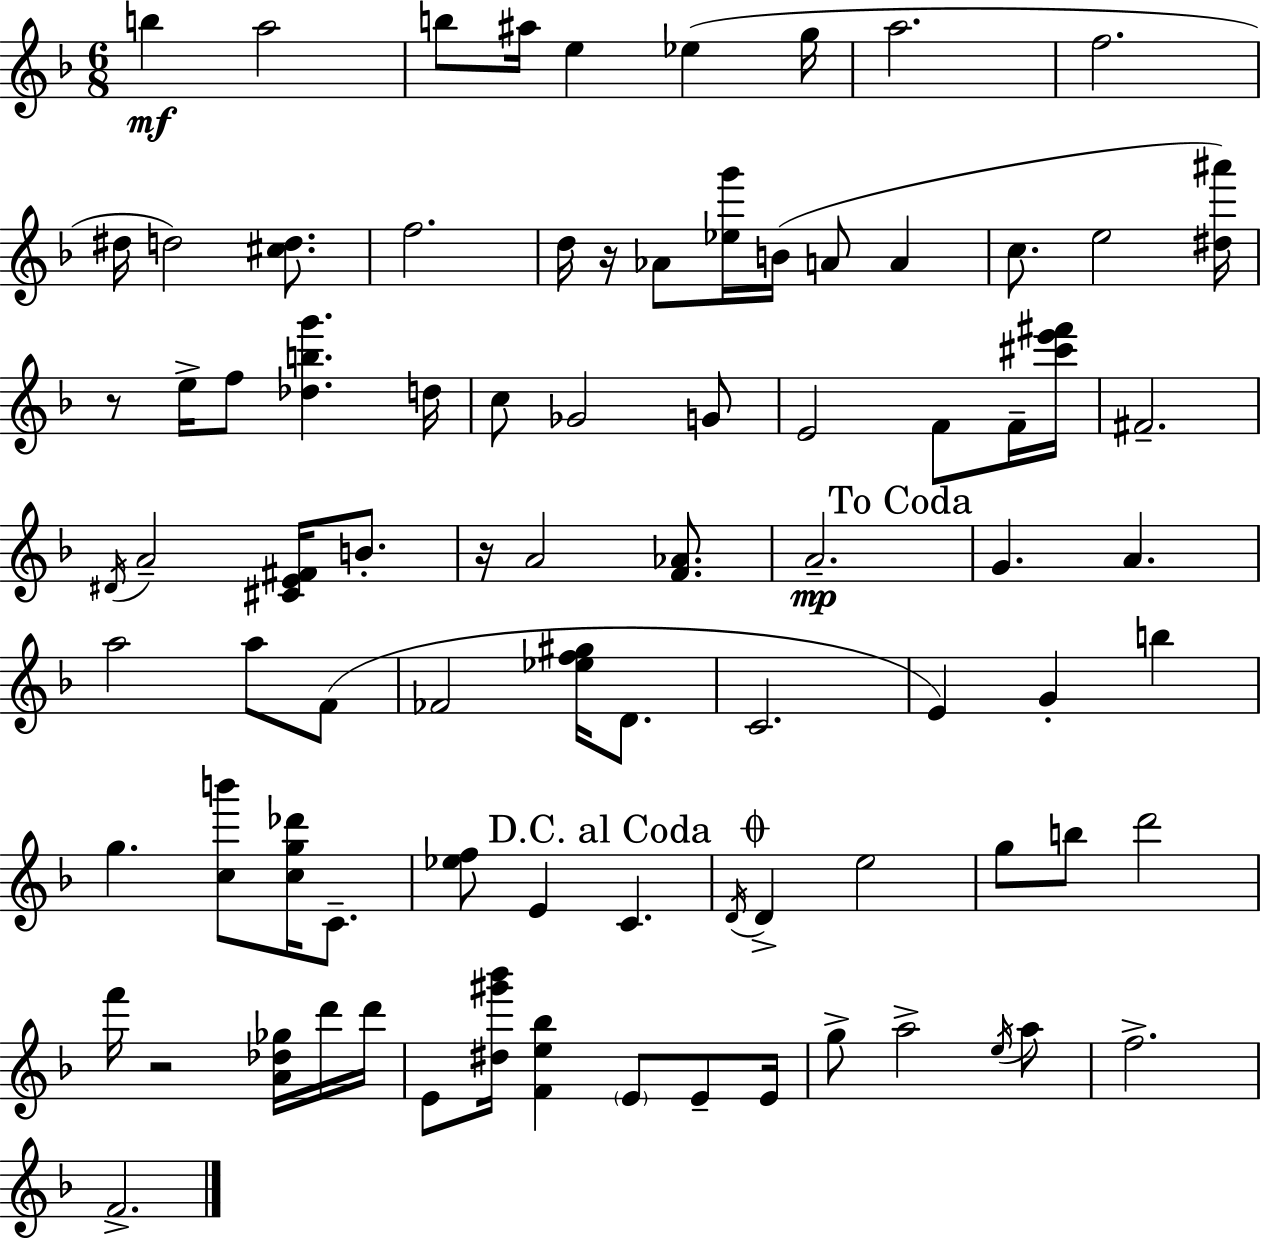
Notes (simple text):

B5/q A5/h B5/e A#5/s E5/q Eb5/q G5/s A5/h. F5/h. D#5/s D5/h [C#5,D5]/e. F5/h. D5/s R/s Ab4/e [Eb5,G6]/s B4/s A4/e A4/q C5/e. E5/h [D#5,A#6]/s R/e E5/s F5/e [Db5,B5,G6]/q. D5/s C5/e Gb4/h G4/e E4/h F4/e F4/s [C#6,E6,F#6]/s F#4/h. {D#4/s} A4/h [C#4,E4,F#4]/s B4/e. R/s A4/h [F4,Ab4]/e. A4/h. G4/q. A4/q. A5/h A5/e F4/e Fb4/h [Eb5,F5,G#5]/s D4/e. C4/h. E4/q G4/q B5/q G5/q. [C5,B6]/e [C5,G5,Db6]/s C4/e. [Eb5,F5]/e E4/q C4/q. {D4/s} D4/q E5/h G5/e B5/e D6/h F6/s R/h [A4,Db5,Gb5]/s D6/s D6/s E4/e [D#5,G#6,Bb6]/s [F4,E5,Bb5]/q E4/e E4/e E4/s G5/e A5/h {E5/s} A5/e F5/h. F4/h.